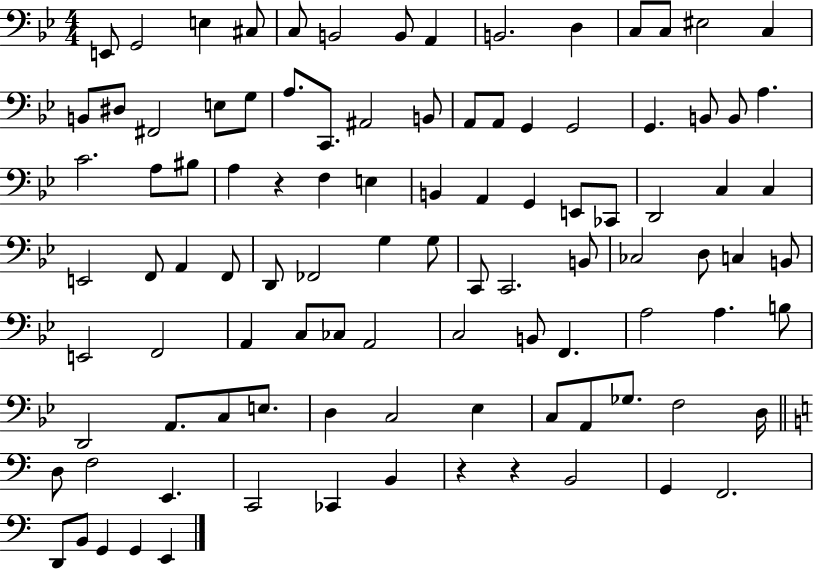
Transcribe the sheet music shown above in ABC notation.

X:1
T:
M:4/4
L:1/8
K:Bb clef=bass
=E,, G,,4 =E,2 ^C, | C, =B,,4 =B,, A,,2 | =B,,6 D,2 | C, C, ^E,4 C,2 |
=B,, ^D, ^F,,4 =E, G, | A,3/2 C,,3/2 ^A,,4 =B,, | A,, A,, G,,2 G,,4 | G,,3 =B,, =B,, A,3 |
C6 A, ^B, | A,2 z2 F,2 =E,2 | =B,,2 A,,2 G,,2 =E,, _C,, | D,,4 C,2 C,2 |
=E,,4 F,, A,,2 F,, | D,, _F,,4 G,2 G, | C,, C,,6 =B,, | _C,4 D, =C,2 =B,, |
=E,,4 F,,4 | A,,2 C, _C, A,,4 | C,4 =B,, F,,3 | A,4 A,3 =B, |
D,,4 A,,3/2 C, =E,3/2 | D,2 C,4 E,2 | C, A,, _G,3/2 F,4 D,/2 ||
K:Am clef=bass
D, F,4 E,,3 | C,,4 _C,,2 B,,2 | z2 z2 B,,4 | G,,2 F,,6 |
D,, B,, G,,2 G,,2 E,,2 |]